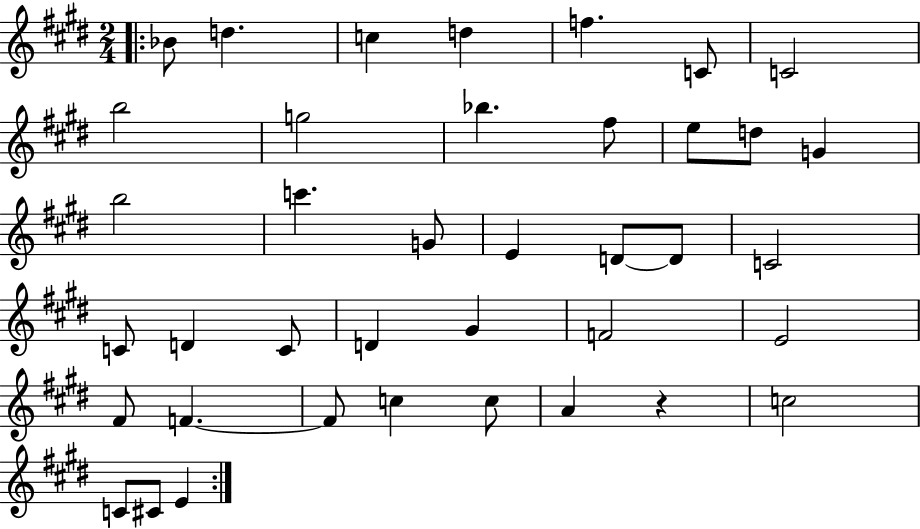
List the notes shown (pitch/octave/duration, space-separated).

Bb4/e D5/q. C5/q D5/q F5/q. C4/e C4/h B5/h G5/h Bb5/q. F#5/e E5/e D5/e G4/q B5/h C6/q. G4/e E4/q D4/e D4/e C4/h C4/e D4/q C4/e D4/q G#4/q F4/h E4/h F#4/e F4/q. F4/e C5/q C5/e A4/q R/q C5/h C4/e C#4/e E4/q